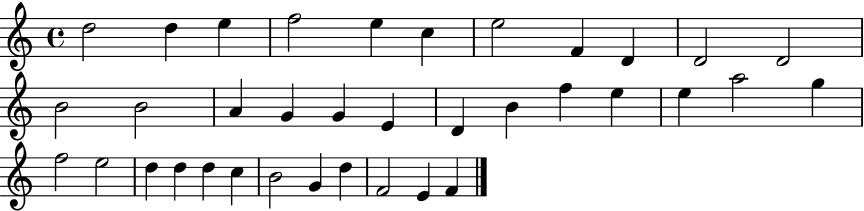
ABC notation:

X:1
T:
M:C
L:1/8
K:C
d4 d2 e2 | f4 e2 c2 | e4 F2 D2 | D4 D4 |
B4 B4 | A2 G2 G2 E2 | D2 B2 f2 e2 | e2 a4 g2 |
f4 e4 | d2 d2 d2 c2 | B4 G2 d2 | F4 E2 F2 |]